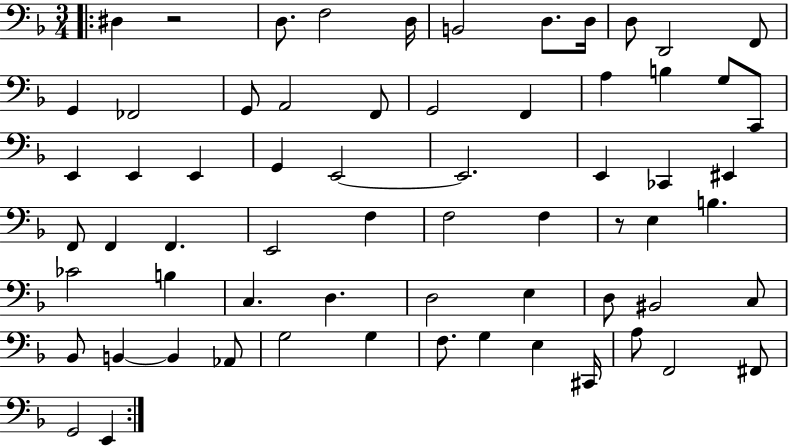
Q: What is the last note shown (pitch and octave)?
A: E2